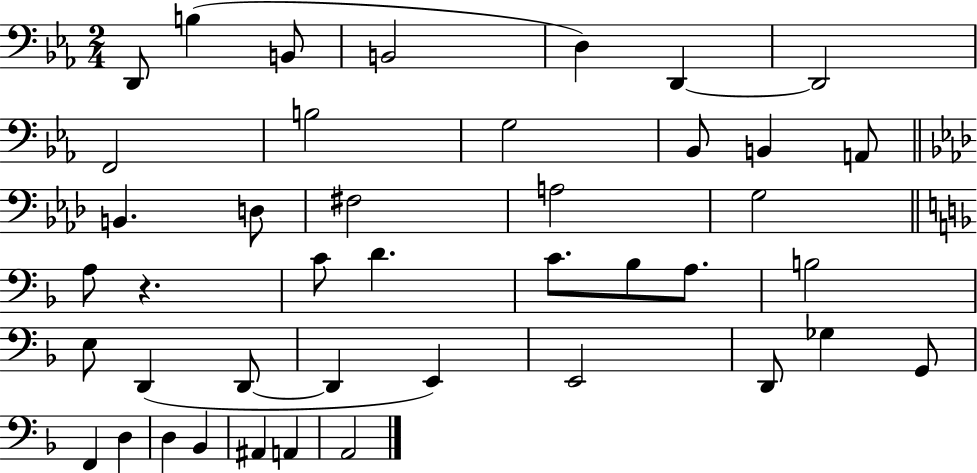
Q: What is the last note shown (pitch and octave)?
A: A2